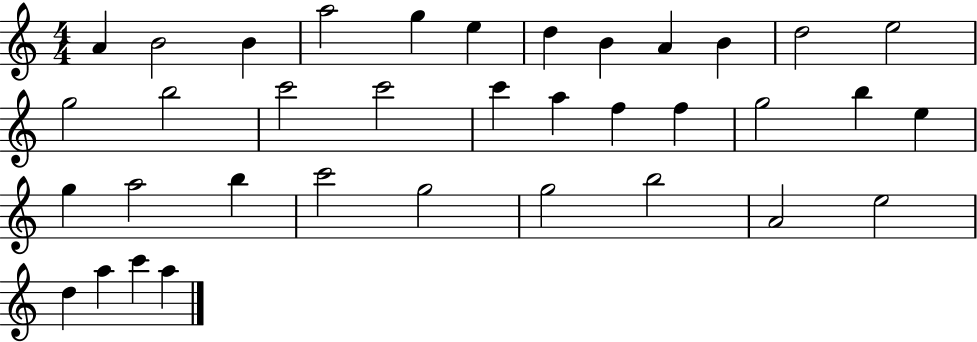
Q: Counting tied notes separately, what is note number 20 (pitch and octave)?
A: F5